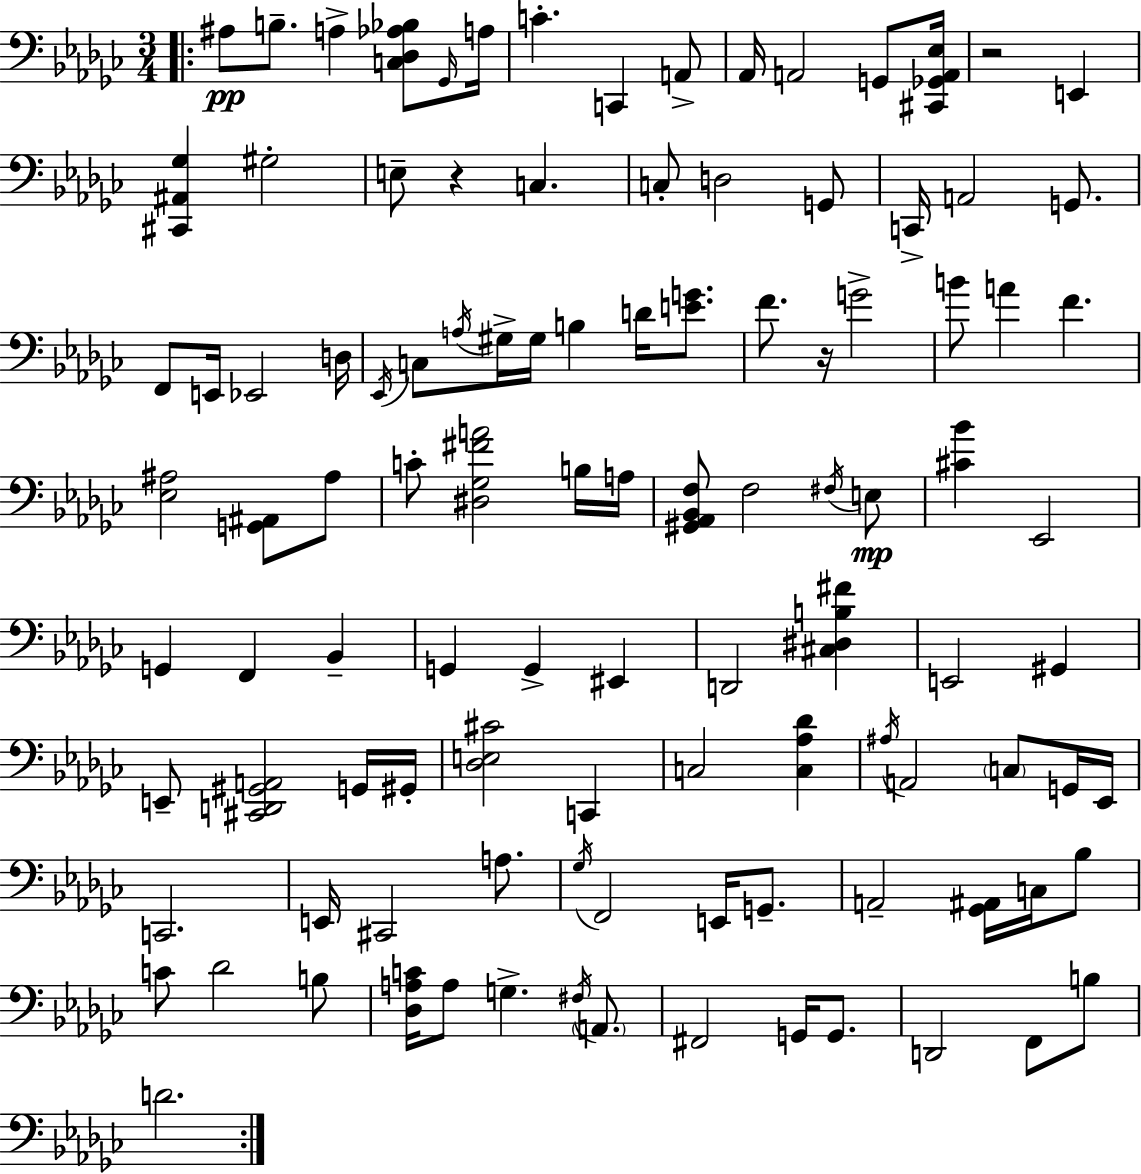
{
  \clef bass
  \numericTimeSignature
  \time 3/4
  \key ees \minor
  \repeat volta 2 { \bar ".|:" ais8\pp b8.-- a4-> <c des aes bes>8 \grace { ges,16 } a16 | c'4.-. c,4 a,8-> | aes,16 a,2 g,8 <cis, ges, a, ees>16 | r2 e,4 | \break <cis, ais, ges>4 gis2-. | e8-- r4 c4. | c8-. d2 g,8 | c,16-> a,2 g,8. | \break f,8 e,16 ees,2 d16 | \acciaccatura { ees,16 } c8 \acciaccatura { a16 } gis16-> gis16 b4 d'16 <e' g'>8. | f'8. r16 g'2-> | b'8 a'4 f'4. | \break <ees ais>2 <g, ais,>8 ais8 | c'8-. <dis ges fis' a'>2 b16 a16 | <gis, aes, bes, f>8 f2 \acciaccatura { fis16 }\mp e8 | <cis' bes'>4 ees,2 | \break g,4 f,4 bes,4-- | g,4 g,4-> eis,4 | d,2 <cis dis b fis'>4 | e,2 gis,4 | \break e,8-- <cis, d, gis, a,>2 g,16 gis,16-. | <des e cis'>2 c,4 | c2 <c aes des'>4 | \acciaccatura { ais16 } a,2 \parenthesize c8 g,16 ees,16 | \break c,2. | e,16 cis,2 a8. | \acciaccatura { ges16 } f,2 e,16 g,8.-- | a,2-- <ges, ais,>16 c16 bes8 | \break c'8 des'2 b8 | <des a c'>16 a8 g4.-> \acciaccatura { fis16 } \parenthesize a,8. | fis,2 g,16 g,8. | d,2 f,8 b8 | \break d'2. | }
}